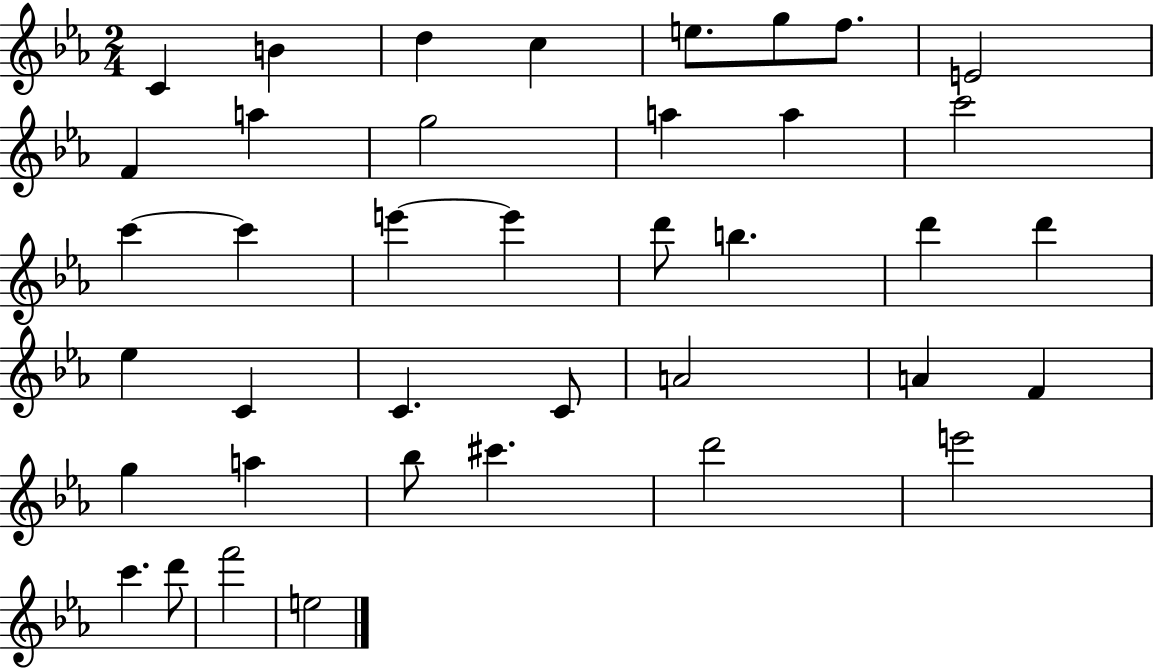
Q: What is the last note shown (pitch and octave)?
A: E5